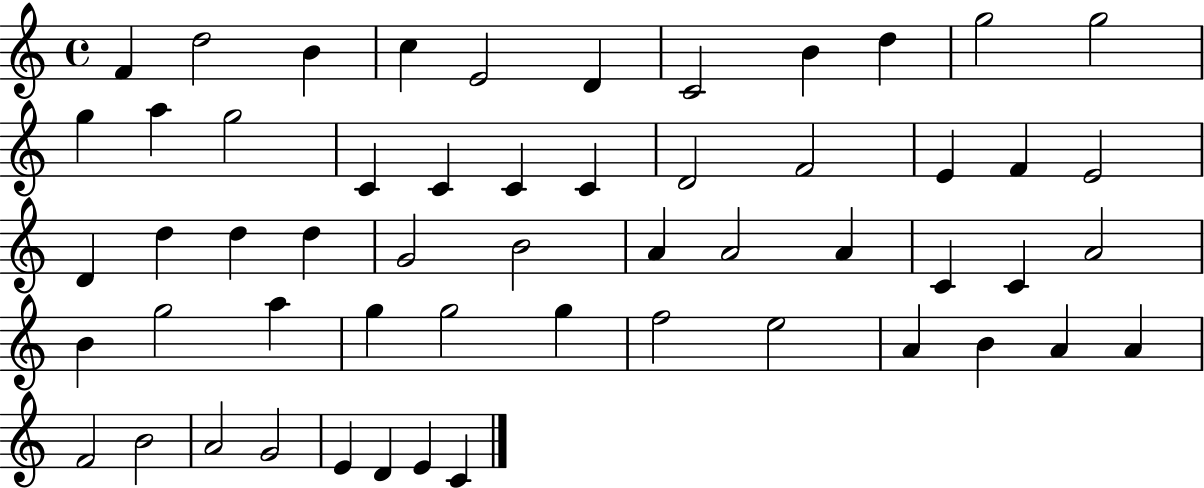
F4/q D5/h B4/q C5/q E4/h D4/q C4/h B4/q D5/q G5/h G5/h G5/q A5/q G5/h C4/q C4/q C4/q C4/q D4/h F4/h E4/q F4/q E4/h D4/q D5/q D5/q D5/q G4/h B4/h A4/q A4/h A4/q C4/q C4/q A4/h B4/q G5/h A5/q G5/q G5/h G5/q F5/h E5/h A4/q B4/q A4/q A4/q F4/h B4/h A4/h G4/h E4/q D4/q E4/q C4/q